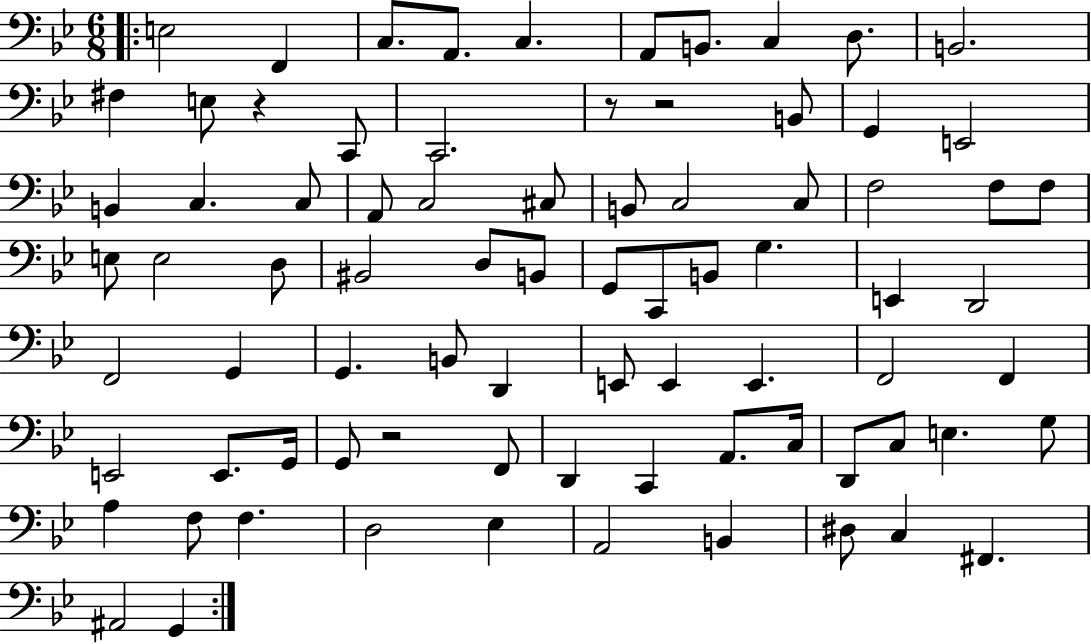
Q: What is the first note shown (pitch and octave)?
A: E3